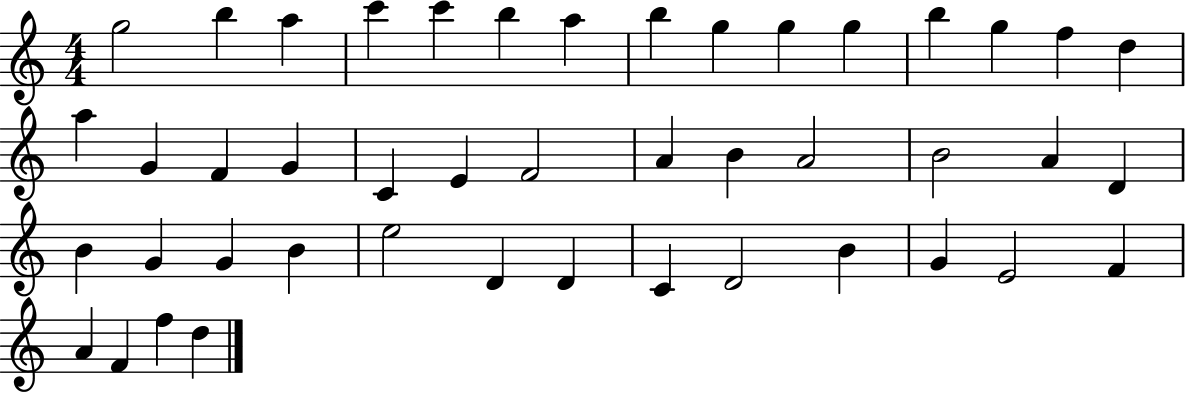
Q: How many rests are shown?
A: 0